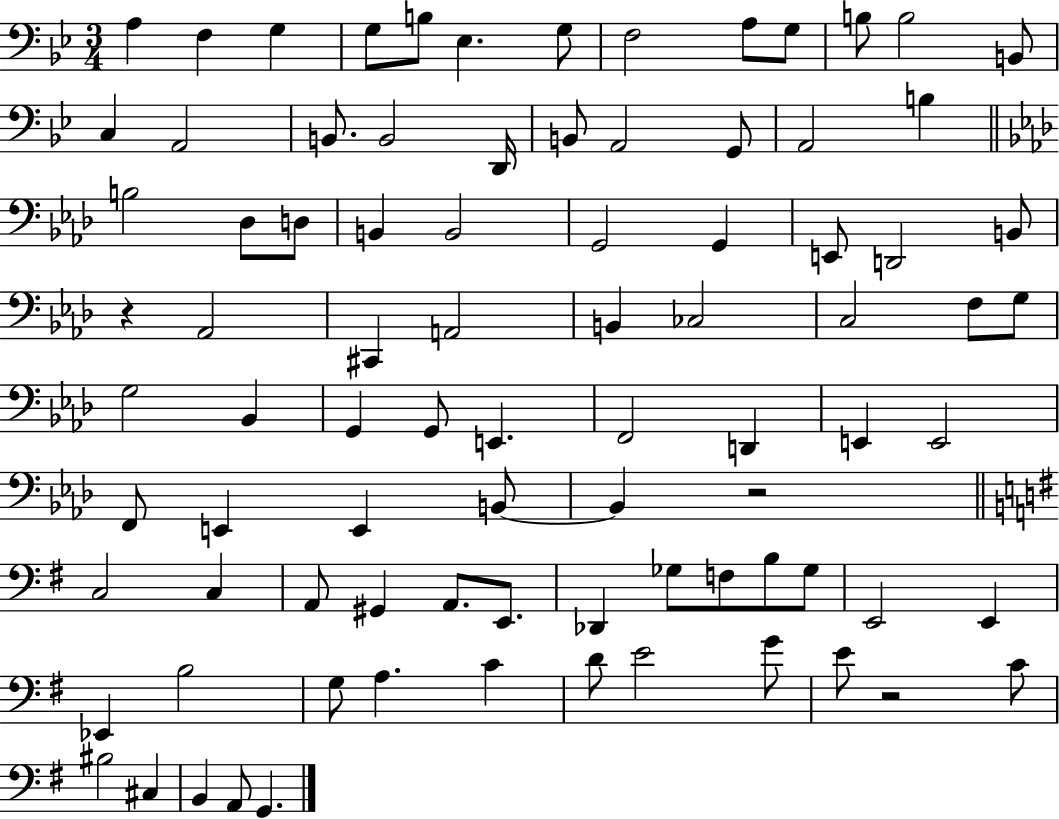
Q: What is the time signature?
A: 3/4